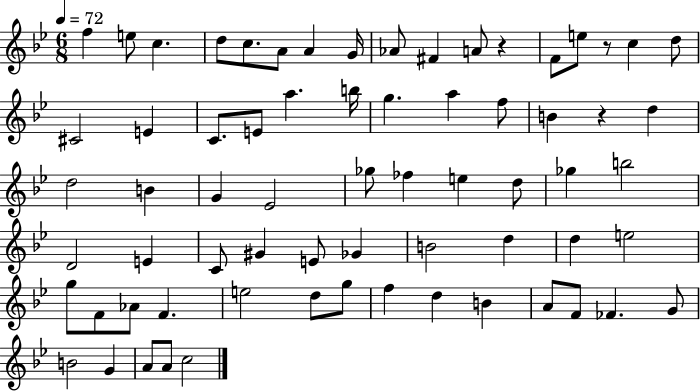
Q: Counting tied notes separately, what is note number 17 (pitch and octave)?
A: E4